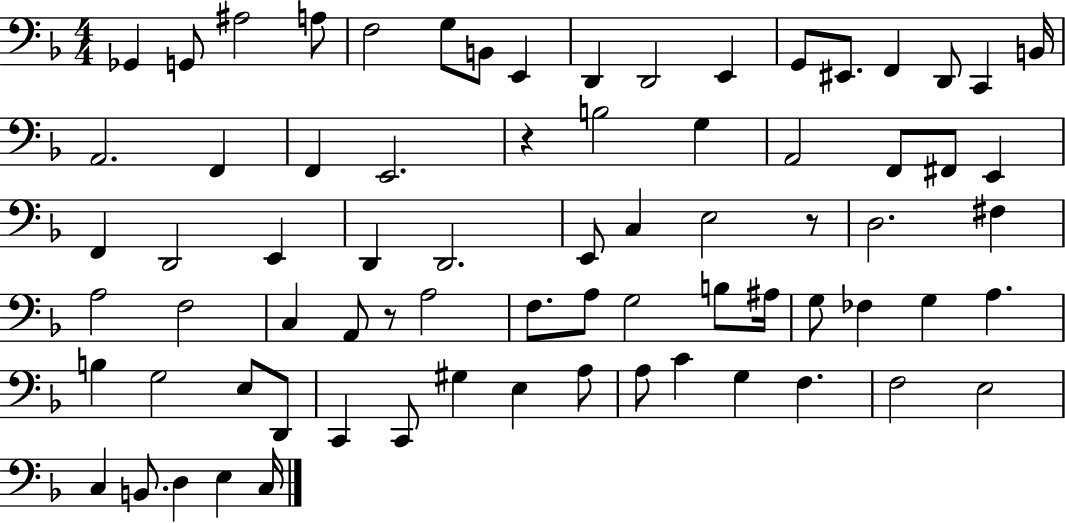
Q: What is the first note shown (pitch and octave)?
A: Gb2